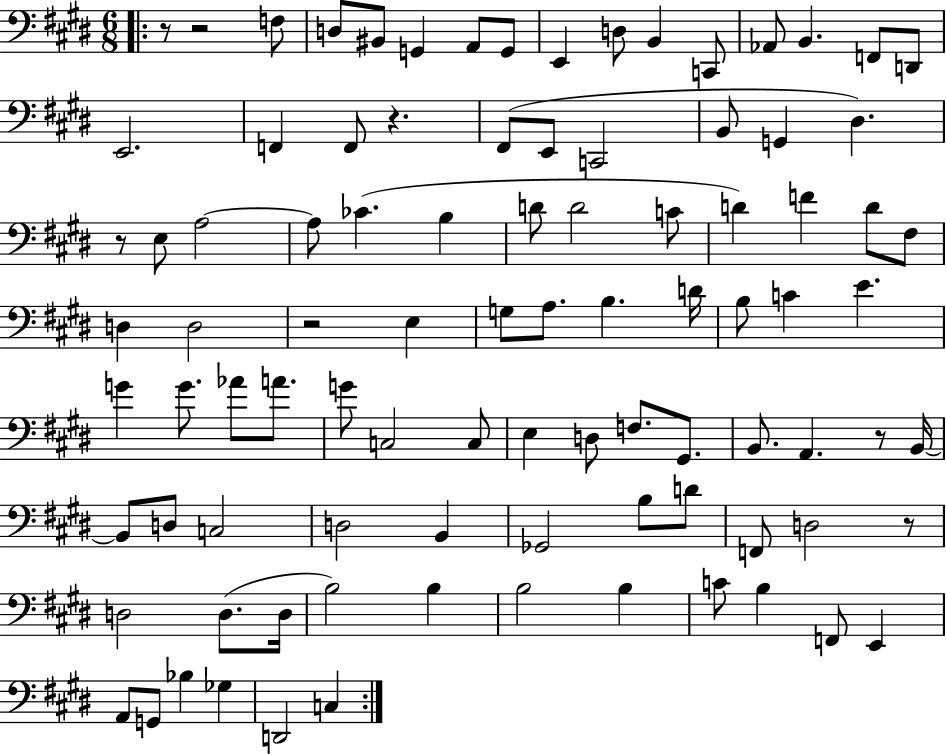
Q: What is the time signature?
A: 6/8